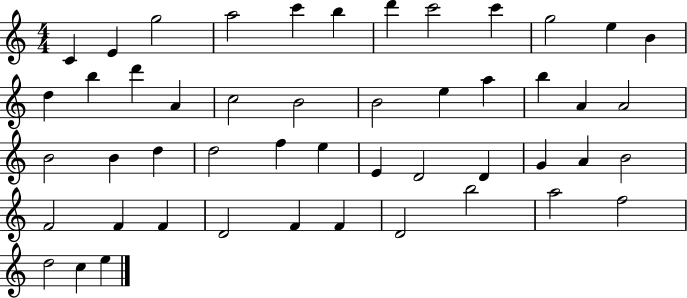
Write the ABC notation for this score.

X:1
T:
M:4/4
L:1/8
K:C
C2 E2 g4 | a4 c'2 b2 | d'2 c'4 c'2 | g4 e2 B2 |
d2 b2 d'2 A2 | c4 B4 | B4 e2 a2 | b2 A2 A4 |
B4 B2 d2 | d4 f2 e2 | E2 D4 D2 | G2 A2 B4 |
F4 F2 F2 | D4 F2 F2 | D4 b4 | a4 f4 |
d4 c2 e2 |]